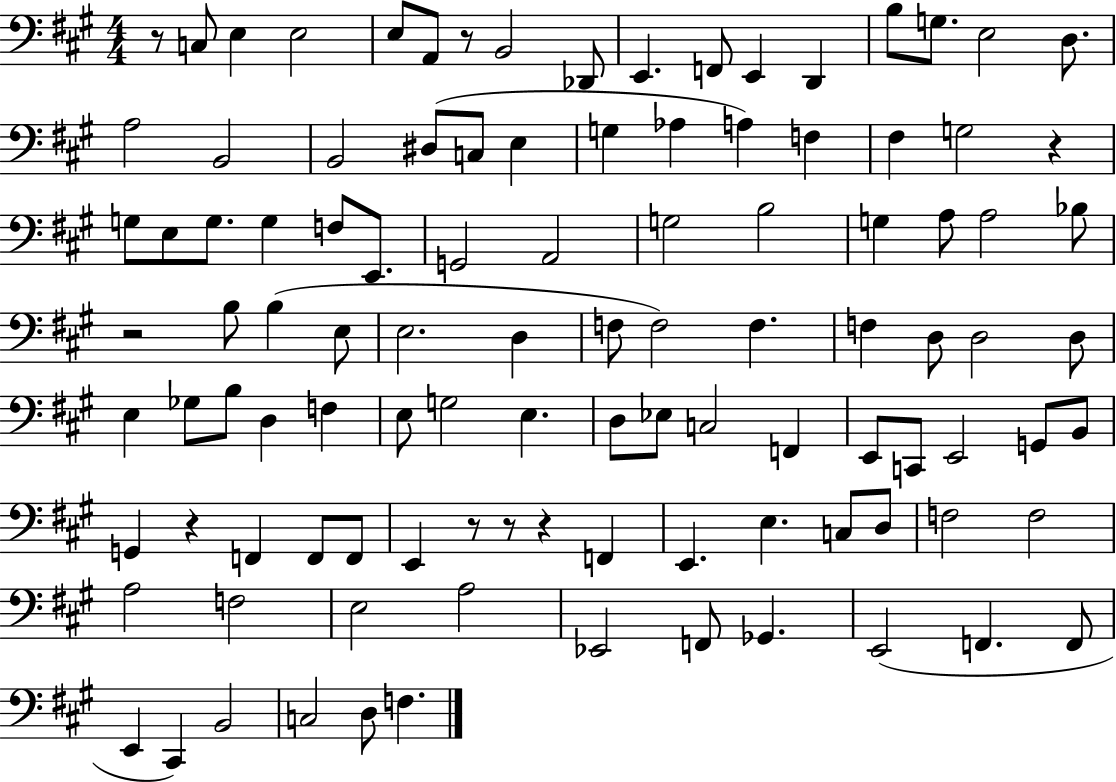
{
  \clef bass
  \numericTimeSignature
  \time 4/4
  \key a \major
  r8 c8 e4 e2 | e8 a,8 r8 b,2 des,8 | e,4. f,8 e,4 d,4 | b8 g8. e2 d8. | \break a2 b,2 | b,2 dis8( c8 e4 | g4 aes4 a4) f4 | fis4 g2 r4 | \break g8 e8 g8. g4 f8 e,8. | g,2 a,2 | g2 b2 | g4 a8 a2 bes8 | \break r2 b8 b4( e8 | e2. d4 | f8 f2) f4. | f4 d8 d2 d8 | \break e4 ges8 b8 d4 f4 | e8 g2 e4. | d8 ees8 c2 f,4 | e,8 c,8 e,2 g,8 b,8 | \break g,4 r4 f,4 f,8 f,8 | e,4 r8 r8 r4 f,4 | e,4. e4. c8 d8 | f2 f2 | \break a2 f2 | e2 a2 | ees,2 f,8 ges,4. | e,2( f,4. f,8 | \break e,4 cis,4) b,2 | c2 d8 f4. | \bar "|."
}